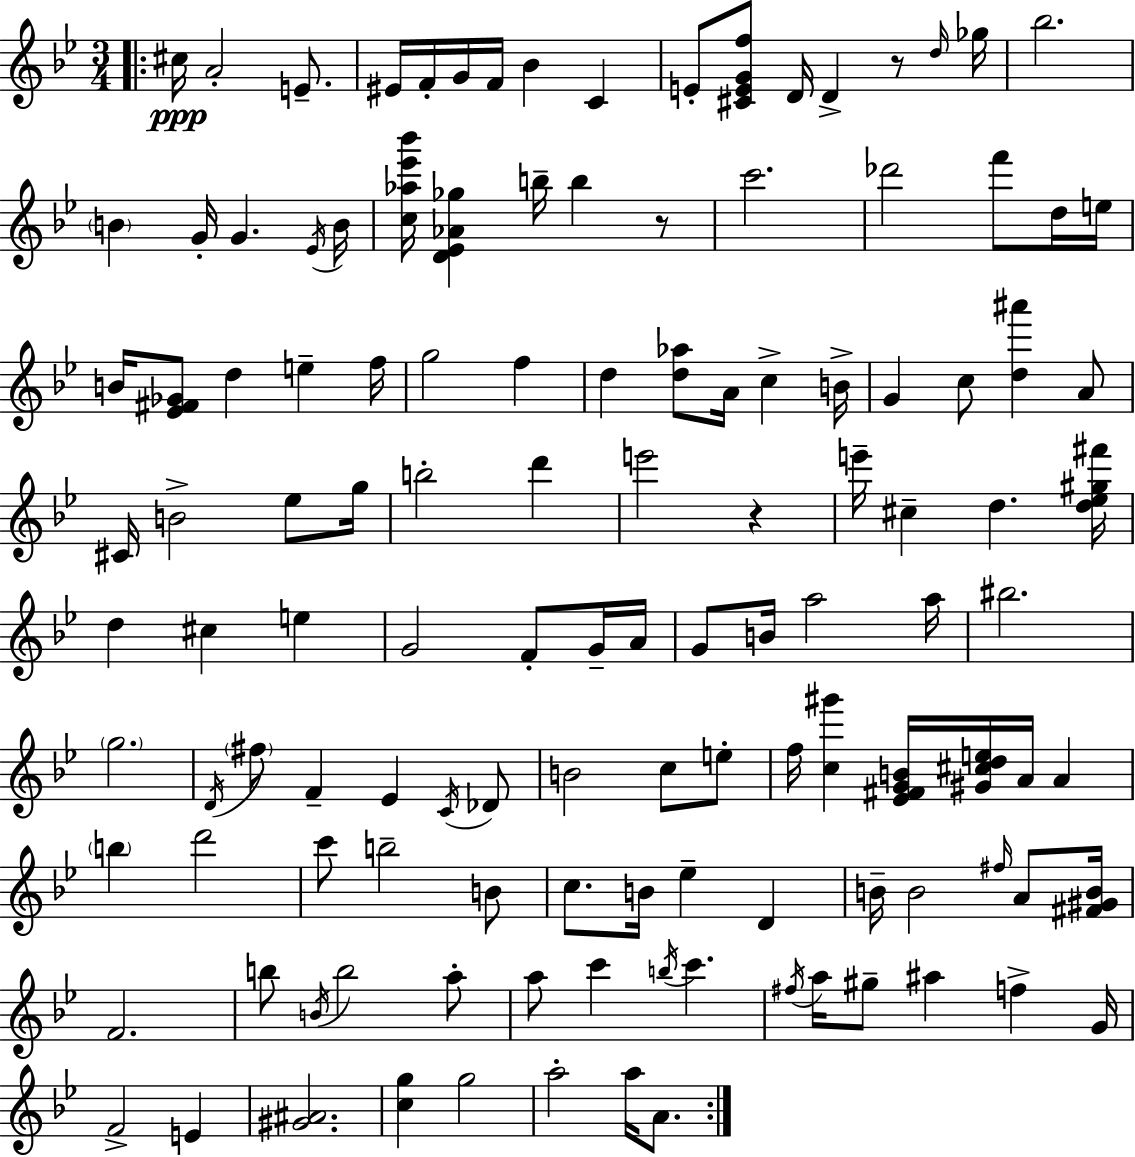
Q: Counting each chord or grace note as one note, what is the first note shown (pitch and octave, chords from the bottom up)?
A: C#5